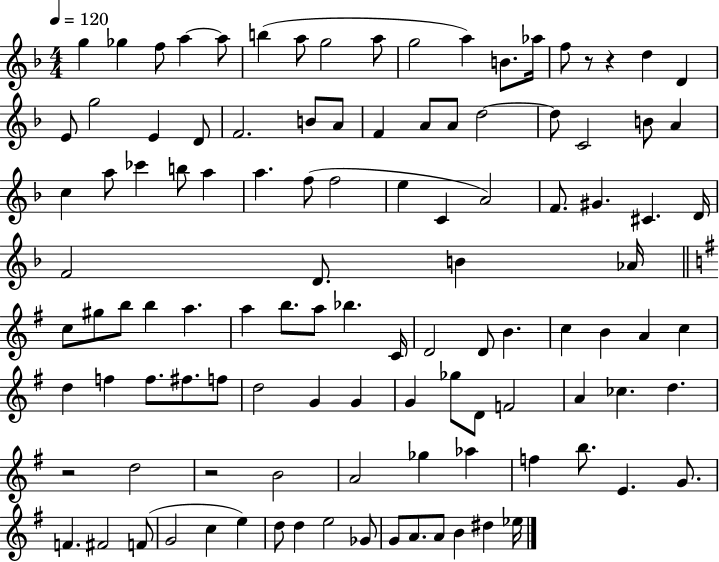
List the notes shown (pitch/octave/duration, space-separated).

G5/q Gb5/q F5/e A5/q A5/e B5/q A5/e G5/h A5/e G5/h A5/q B4/e. Ab5/s F5/e R/e R/q D5/q D4/q E4/e G5/h E4/q D4/e F4/h. B4/e A4/e F4/q A4/e A4/e D5/h D5/e C4/h B4/e A4/q C5/q A5/e Cb6/q B5/e A5/q A5/q. F5/e F5/h E5/q C4/q A4/h F4/e. G#4/q. C#4/q. D4/s F4/h D4/e. B4/q Ab4/s C5/e G#5/e B5/e B5/q A5/q. A5/q B5/e. A5/e Bb5/q. C4/s D4/h D4/e B4/q. C5/q B4/q A4/q C5/q D5/q F5/q F5/e. F#5/e. F5/e D5/h G4/q G4/q G4/q Gb5/e D4/e F4/h A4/q Cb5/q. D5/q. R/h D5/h R/h B4/h A4/h Gb5/q Ab5/q F5/q B5/e. E4/q. G4/e. F4/q. F#4/h F4/e G4/h C5/q E5/q D5/e D5/q E5/h Gb4/e G4/e A4/e. A4/e B4/q D#5/q Eb5/s